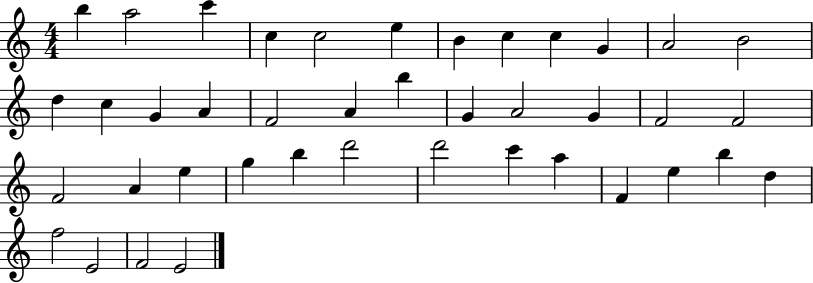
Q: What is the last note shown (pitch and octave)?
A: E4